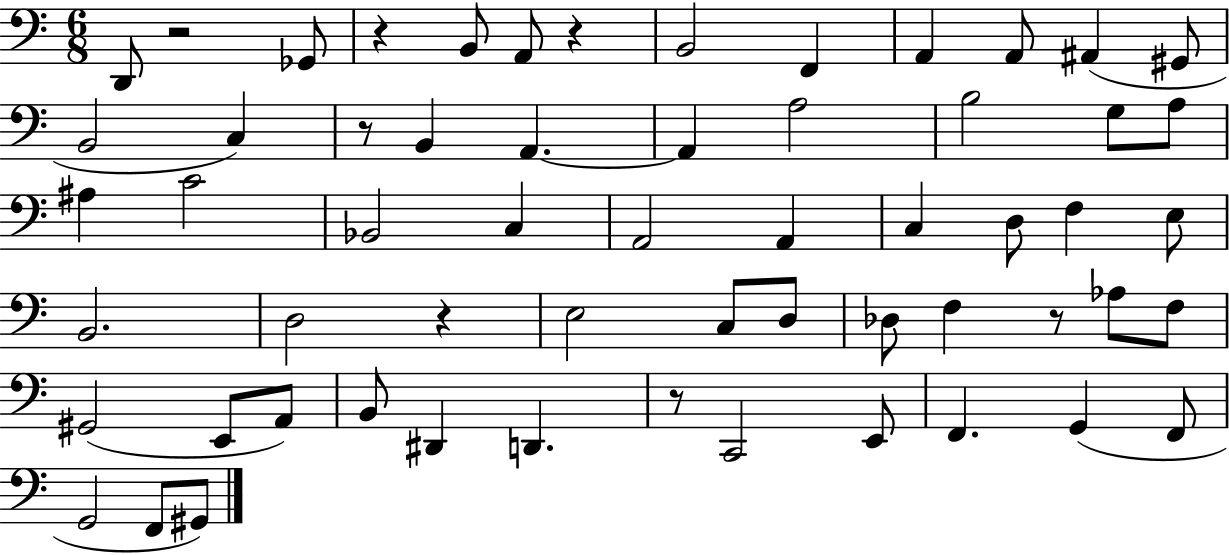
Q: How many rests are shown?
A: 7